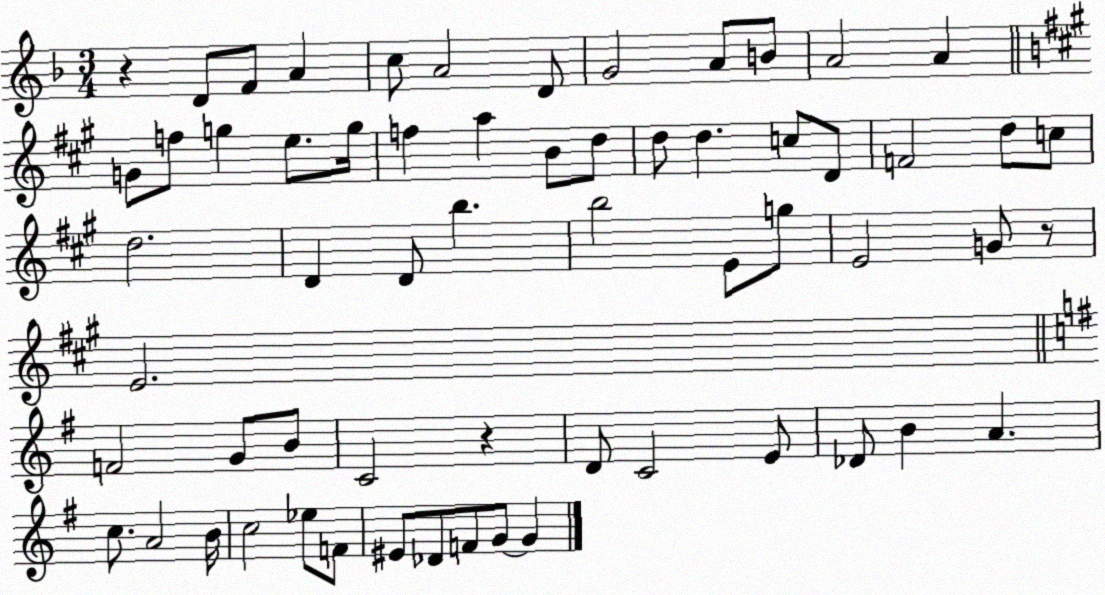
X:1
T:
M:3/4
L:1/8
K:F
z2 D F A2 | c A4 D | G4 A =B | A4 A2 ||
K:A
=G =f =g2 e3/2 =g/2 | =f2 a2 B d | d d3 =c D | =F4 d =c |
d6 | D2 D b3 | b4 E =g | E4 =G z |
E6 ||
K:G
=F4 G B | C4 z2 | D C4 E | _D B2 A3 |
c3/2 A4 B/2 | c4 _e =F | ^E _D =F G- G2 |]